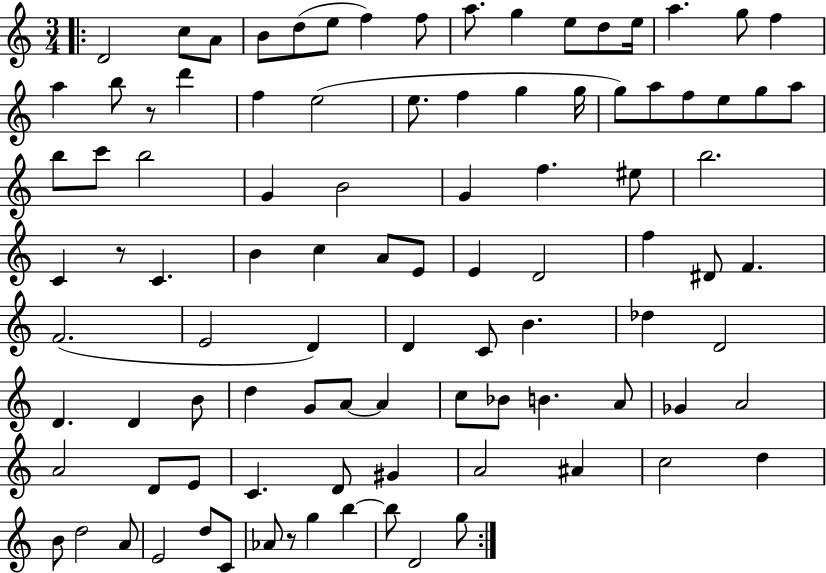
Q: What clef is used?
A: treble